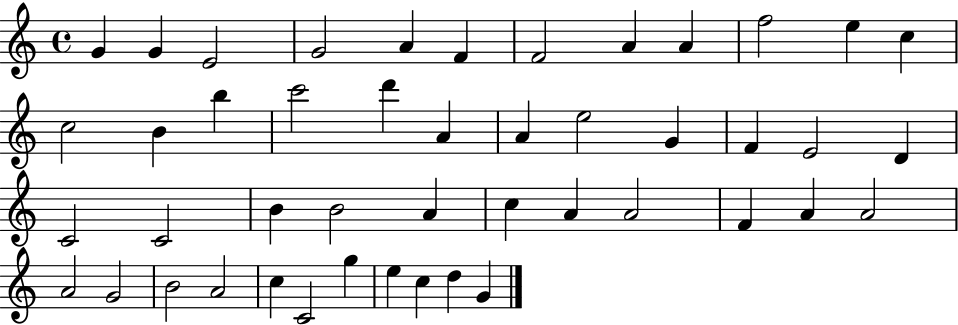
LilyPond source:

{
  \clef treble
  \time 4/4
  \defaultTimeSignature
  \key c \major
  g'4 g'4 e'2 | g'2 a'4 f'4 | f'2 a'4 a'4 | f''2 e''4 c''4 | \break c''2 b'4 b''4 | c'''2 d'''4 a'4 | a'4 e''2 g'4 | f'4 e'2 d'4 | \break c'2 c'2 | b'4 b'2 a'4 | c''4 a'4 a'2 | f'4 a'4 a'2 | \break a'2 g'2 | b'2 a'2 | c''4 c'2 g''4 | e''4 c''4 d''4 g'4 | \break \bar "|."
}